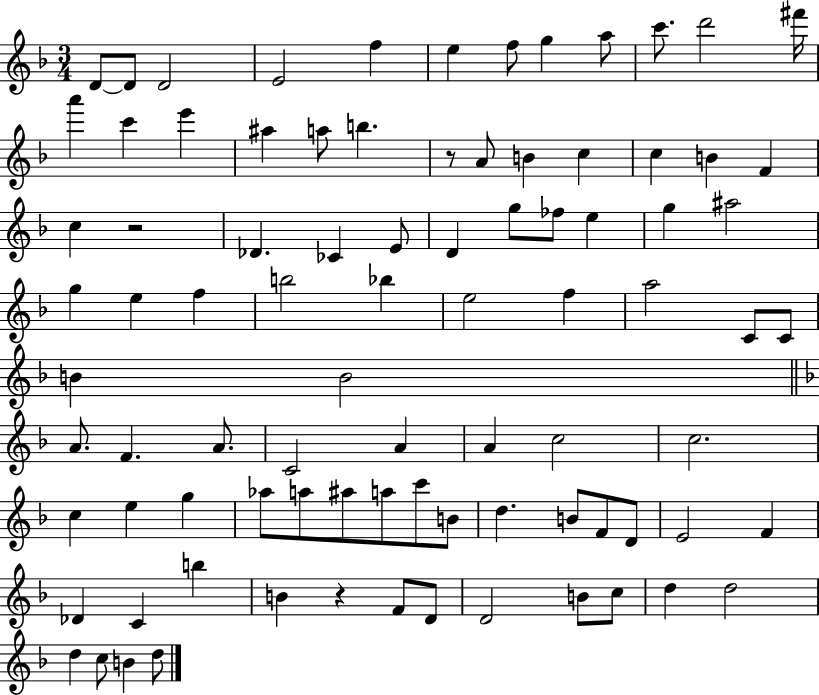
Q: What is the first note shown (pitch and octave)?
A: D4